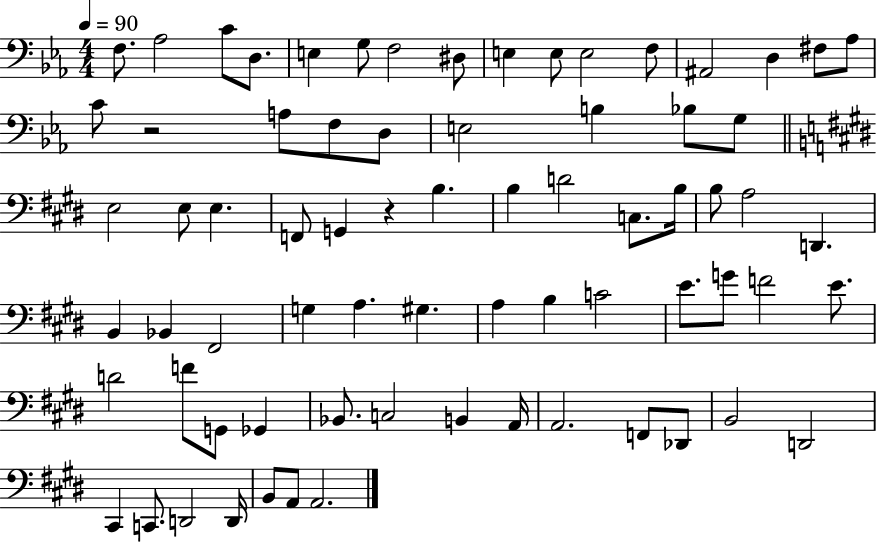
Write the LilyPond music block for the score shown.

{
  \clef bass
  \numericTimeSignature
  \time 4/4
  \key ees \major
  \tempo 4 = 90
  f8. aes2 c'8 d8. | e4 g8 f2 dis8 | e4 e8 e2 f8 | ais,2 d4 fis8 aes8 | \break c'8 r2 a8 f8 d8 | e2 b4 bes8 g8 | \bar "||" \break \key e \major e2 e8 e4. | f,8 g,4 r4 b4. | b4 d'2 c8. b16 | b8 a2 d,4. | \break b,4 bes,4 fis,2 | g4 a4. gis4. | a4 b4 c'2 | e'8. g'8 f'2 e'8. | \break d'2 f'8 g,8 ges,4 | bes,8. c2 b,4 a,16 | a,2. f,8 des,8 | b,2 d,2 | \break cis,4 c,8. d,2 d,16 | b,8 a,8 a,2. | \bar "|."
}